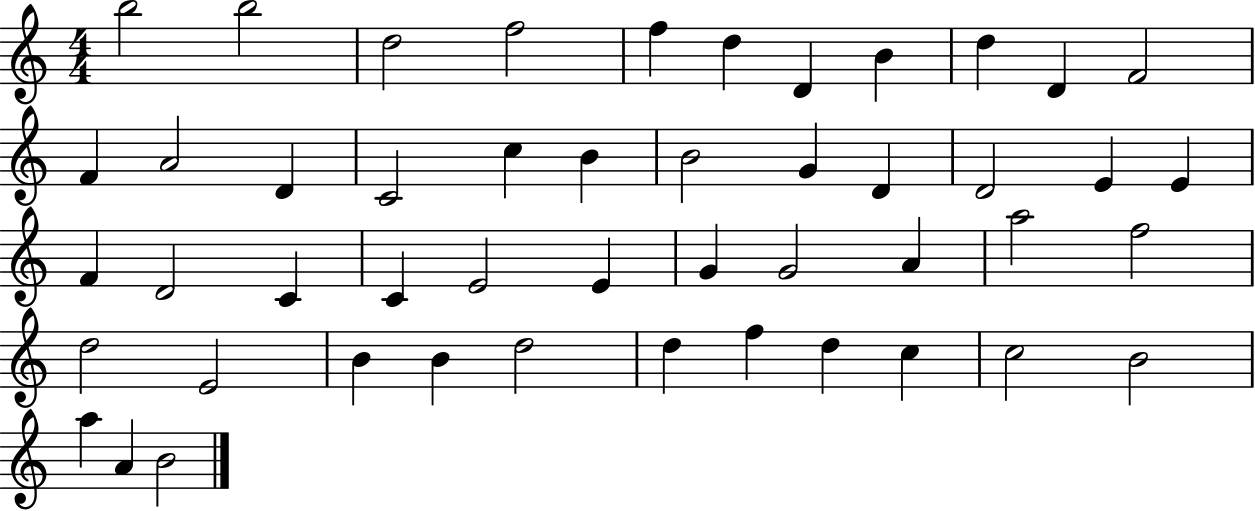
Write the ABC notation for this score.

X:1
T:
M:4/4
L:1/8
K:C
b4 b4 | d4 f4 | f2 d2 D2 B2 | d2 D2 F4 |
F2 A4 D2 | C4 c2 B2 | B4 G2 D2 | D4 E2 E2 |
F2 D4 C2 | C2 E4 E2 | G2 G4 A2 | a4 f4 |
d4 E4 | B2 B2 d4 | d2 f2 d2 c2 | c4 B4 |
a2 A2 B4 |]